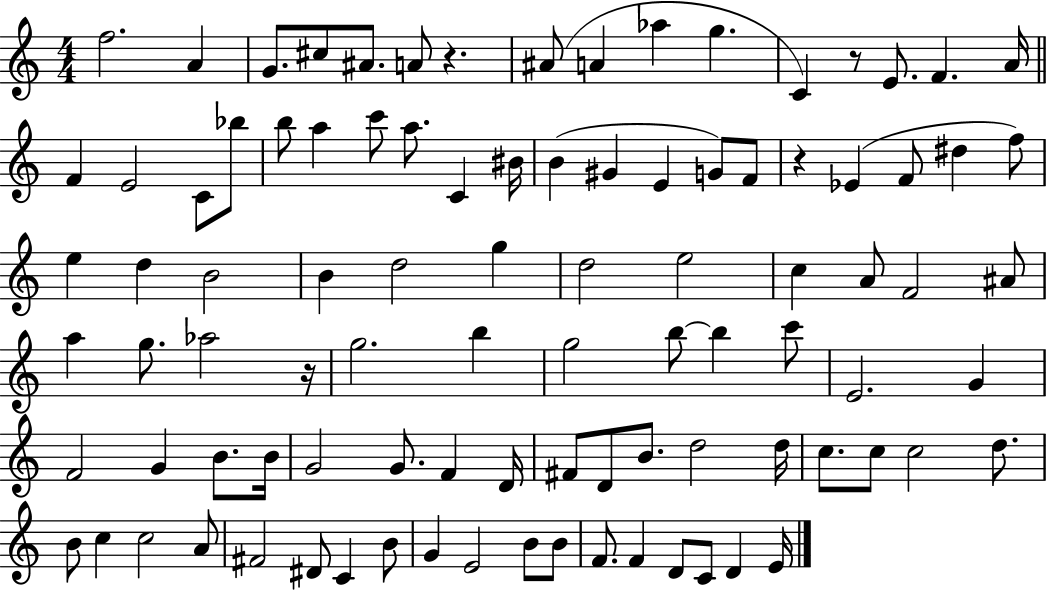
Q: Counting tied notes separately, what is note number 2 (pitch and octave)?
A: A4